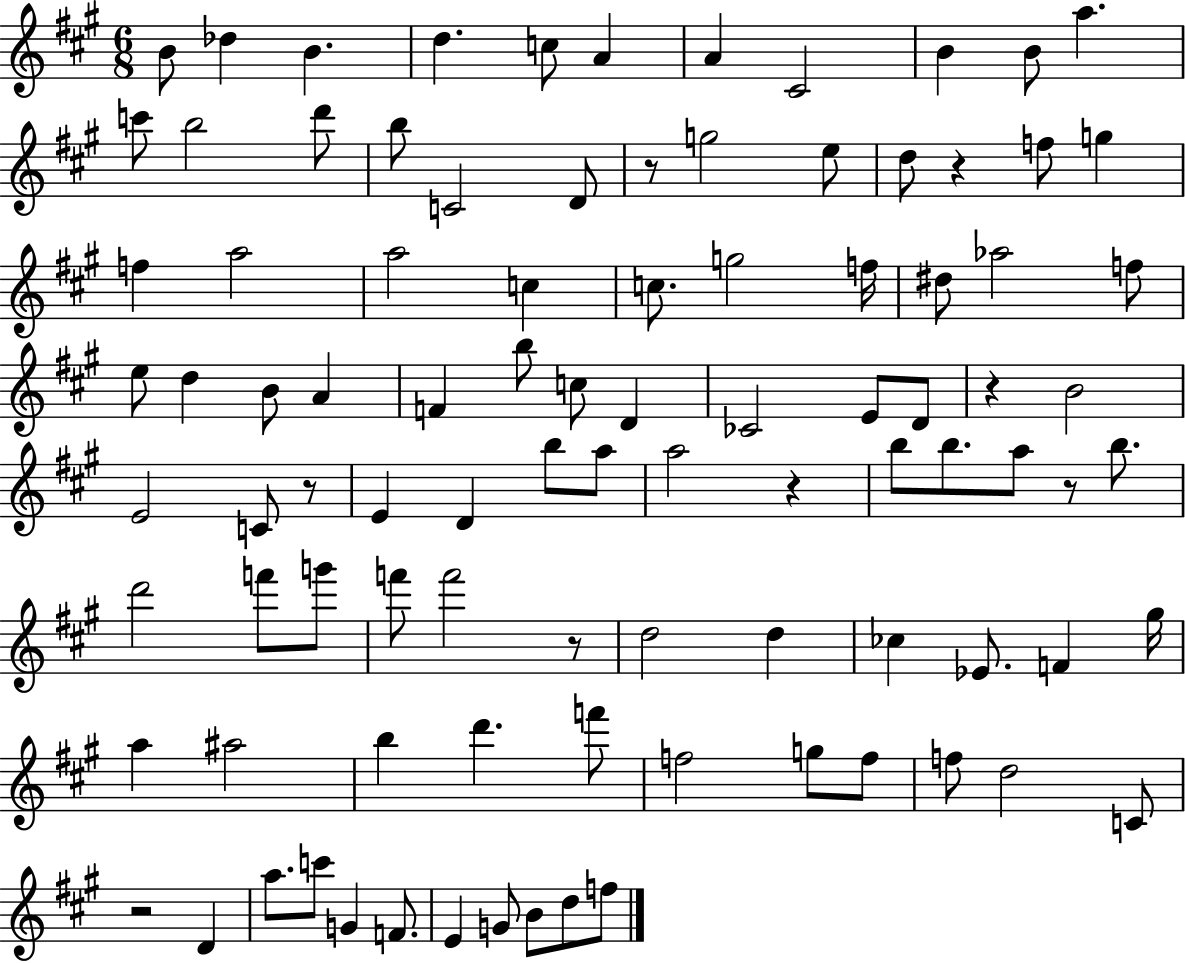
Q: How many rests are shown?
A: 8